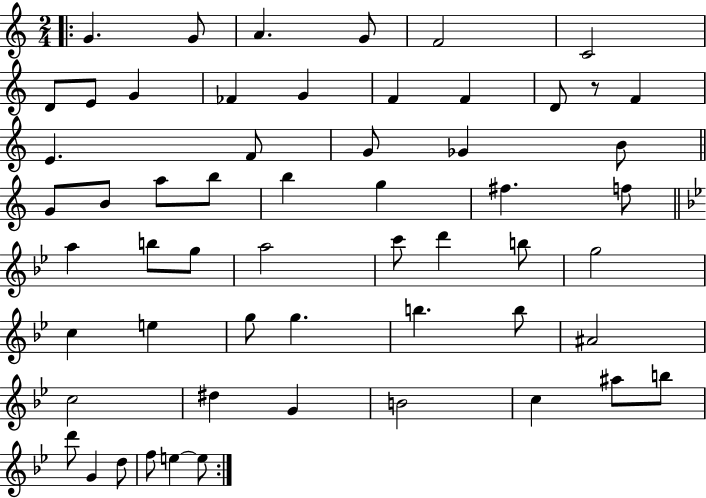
X:1
T:
M:2/4
L:1/8
K:C
|: G3 G | A3 G | F4 | C4 |
D E G2 | _F2 G2 | F2 F2 | D z F2 |
E3 F | G _G2 B ||
K:C
G B a b | b2 g2 | ^f3 =f ||
K:Gm
a2 =b g | a4 | c' d'2 =b | g4 |
c2 =e2 | g g3 | =b3 =b | ^A4 |
c4 | ^d2 G2 | =B4 | c2 ^a =b |
d' G2 d | f =e2- =e :|